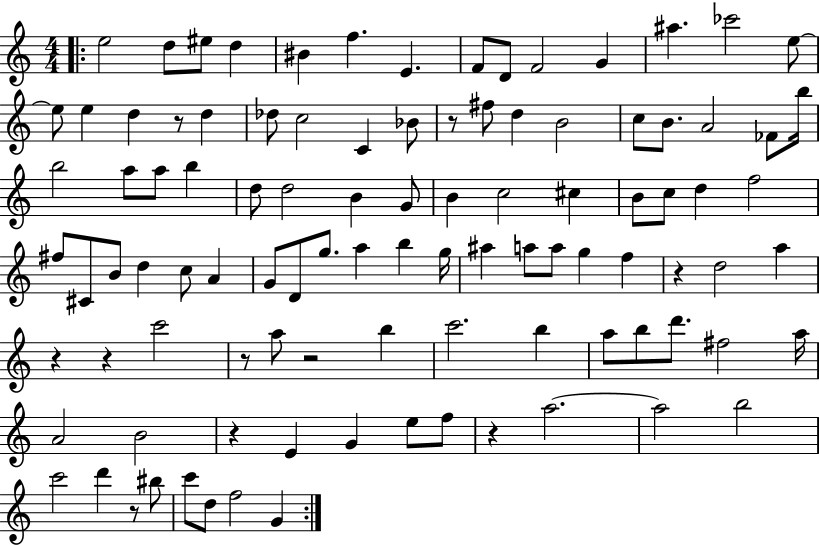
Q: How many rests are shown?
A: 10